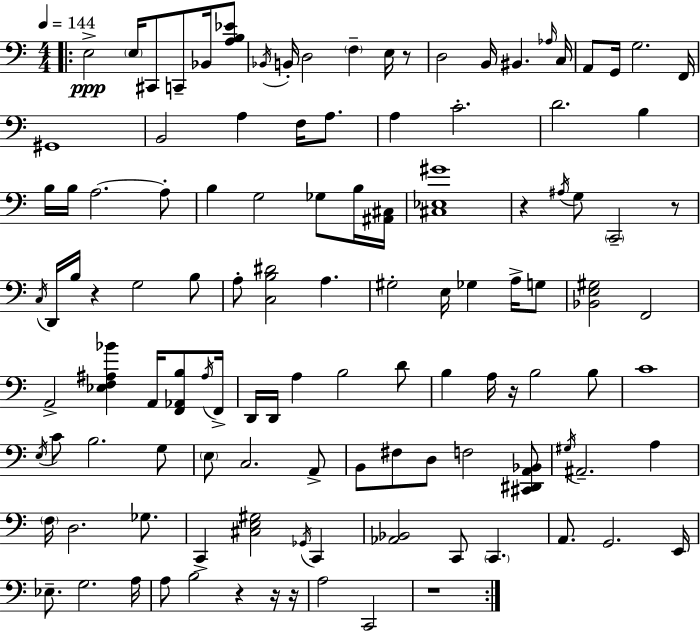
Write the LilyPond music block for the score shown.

{
  \clef bass
  \numericTimeSignature
  \time 4/4
  \key a \minor
  \tempo 4 = 144
  \repeat volta 2 { \bar ".|:" e2->\ppp \parenthesize e16 cis,8 c,8-- bes,16 <a b ees'>8 | \acciaccatura { bes,16 } b,16-. d2 \parenthesize f4-- e16 r8 | d2 b,16 bis,4. \grace { aes16 } c16 | a,8 g,16 g2. f,16 | \break gis,1 | b,2 a4 f16 a8. | a4 c'2.-. | d'2. b4 | \break b16 b16 a2.~ a8-. | b4 g2 ges8 b16 <ais, cis>16 | <cis ees gis'>1 | r4 \acciaccatura { ais16 } g8 \parenthesize c,2-- r8 | \break \acciaccatura { c16 } d,16 b16 r4 g2 b8 | a8-. <c b dis'>2 a4. | gis2-. e16 ges4 a16-> g8 | <bes, e gis>2 f,2 | \break a,2-> <ees f ais bes'>4 a,16 <f, aes, b>8 \acciaccatura { ais16 } f,16-> | d,16 d,16 a4 b2 d'8 | b4 a16 r16 b2 b8 | c'1 | \break \acciaccatura { e16 } c'8 b2. g8 | \parenthesize e8 c2. a,8-> | b,8 fis8 d8 f2 <cis, dis, a, bes,>8 | \acciaccatura { gis16 } ais,2.-- a4 | \break \parenthesize f16 d2. ges8. | c,4-> <cis e gis>2 \acciaccatura { ges,16 } c,4 | <aes, bes,>2 c,8 \parenthesize c,4. | a,8. g,2. e,16 | \break ees8.-- g2. a16 | a8 b2 r4 r16 r16 | a2 c,2 | r1 | \break }
}